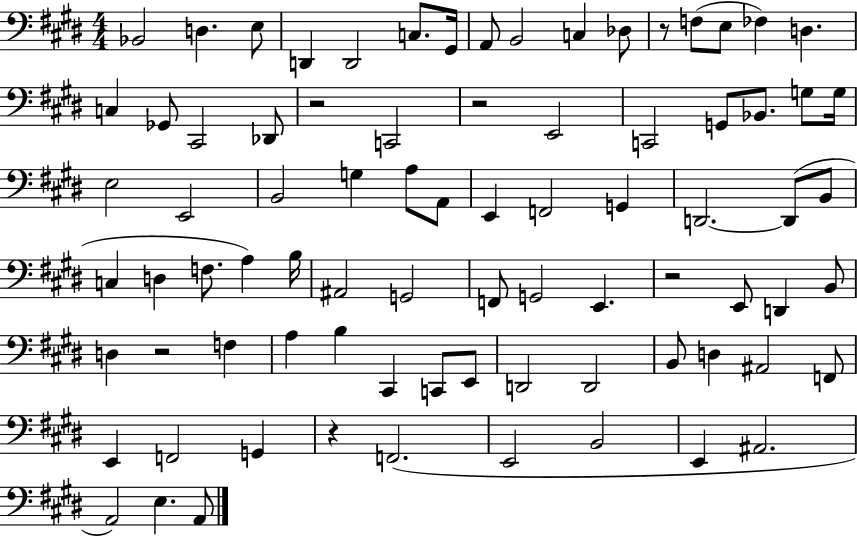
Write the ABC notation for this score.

X:1
T:
M:4/4
L:1/8
K:E clef=bass
_B,,4 =D,3 E, | =D,,2 =D,,4 =C,3/2 G,,/2 | A,, B,,4 =C,2 _D, | z (=F, E, _F,2) =D,3 |
=C,2 _G,, ^C,,4 _D,, | z4 =C,,4 | z4 E,,4 | =C,,4 =G,, _B,,3/2 =G, =G,/2 |
E,4 E,,4 | B,,4 =G,2 A, A,, | E,,2 =F,,4 =G,,2 | =D,,6- (=D,, B,, |
=C,2 =D,2 =F,3/2 A,2) B,/2 | ^A,,4 =G,,4 | =F,, =G,,4 E,,3 | z4 E,, =D,,2 B,, |
=D,2 z4 =F,2 | A,2 B,2 C,,2 =C,, E,, | =D,,4 =D,,4 | B,, =D,2 ^A,,4 =F,, |
E,,2 =F,,4 =G,,2 | z2 (=F,,6 | E,,4 B,,4 | E,,2 ^A,,6 |
A,,4) E,3 A,, |]